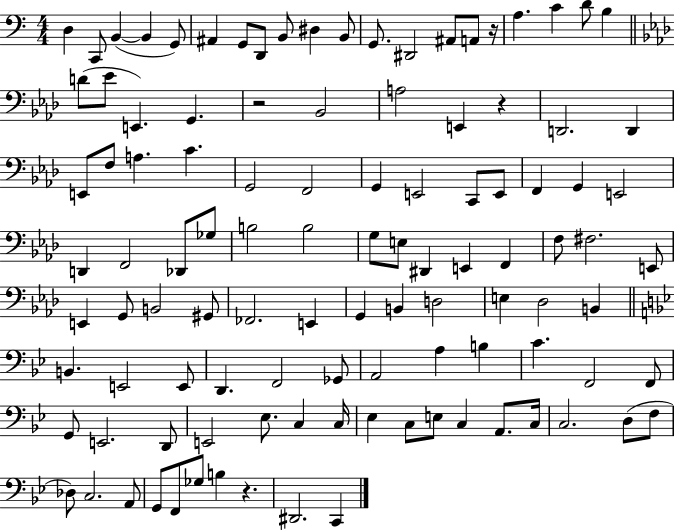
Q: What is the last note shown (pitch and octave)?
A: C2